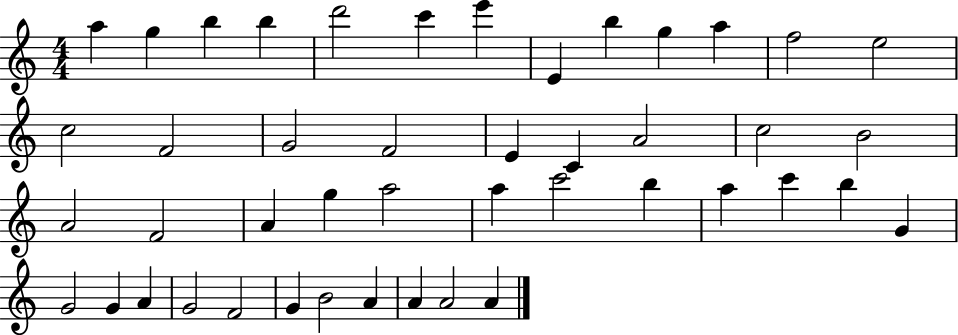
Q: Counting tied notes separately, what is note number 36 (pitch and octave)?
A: G4